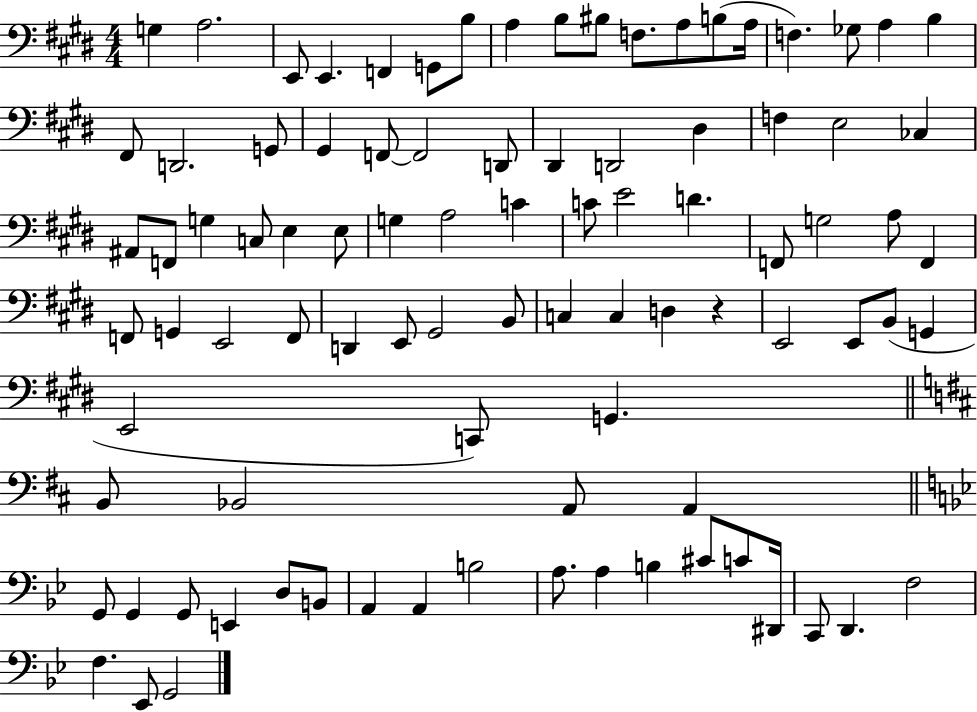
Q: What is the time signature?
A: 4/4